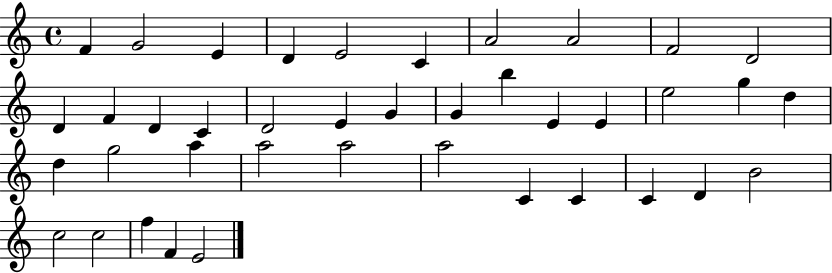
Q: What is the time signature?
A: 4/4